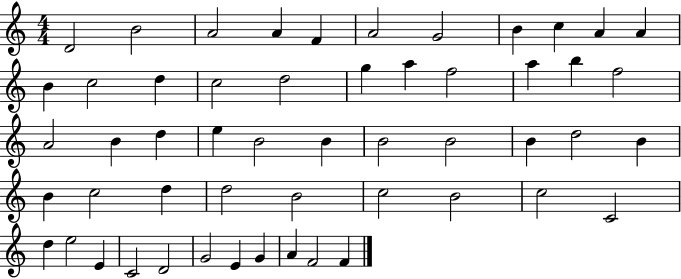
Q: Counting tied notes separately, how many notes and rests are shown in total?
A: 53